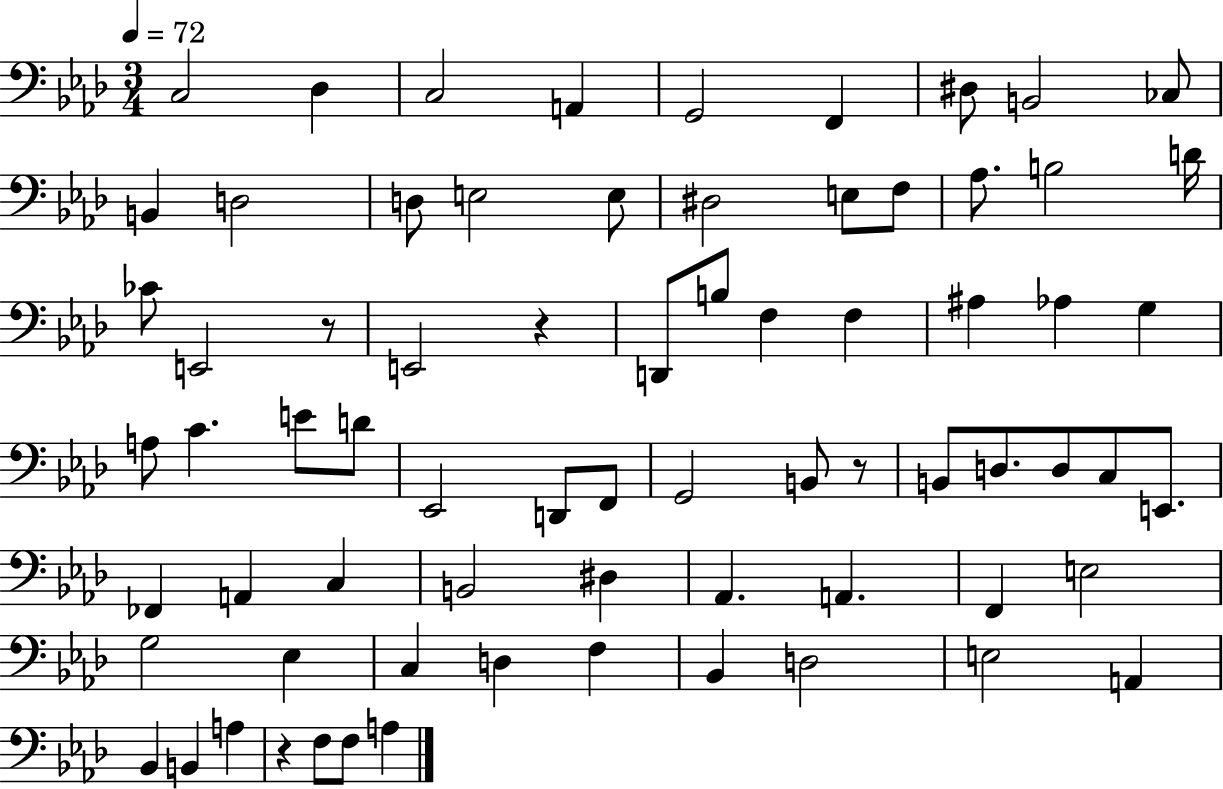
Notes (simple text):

C3/h Db3/q C3/h A2/q G2/h F2/q D#3/e B2/h Cb3/e B2/q D3/h D3/e E3/h E3/e D#3/h E3/e F3/e Ab3/e. B3/h D4/s Cb4/e E2/h R/e E2/h R/q D2/e B3/e F3/q F3/q A#3/q Ab3/q G3/q A3/e C4/q. E4/e D4/e Eb2/h D2/e F2/e G2/h B2/e R/e B2/e D3/e. D3/e C3/e E2/e. Fb2/q A2/q C3/q B2/h D#3/q Ab2/q. A2/q. F2/q E3/h G3/h Eb3/q C3/q D3/q F3/q Bb2/q D3/h E3/h A2/q Bb2/q B2/q A3/q R/q F3/e F3/e A3/q